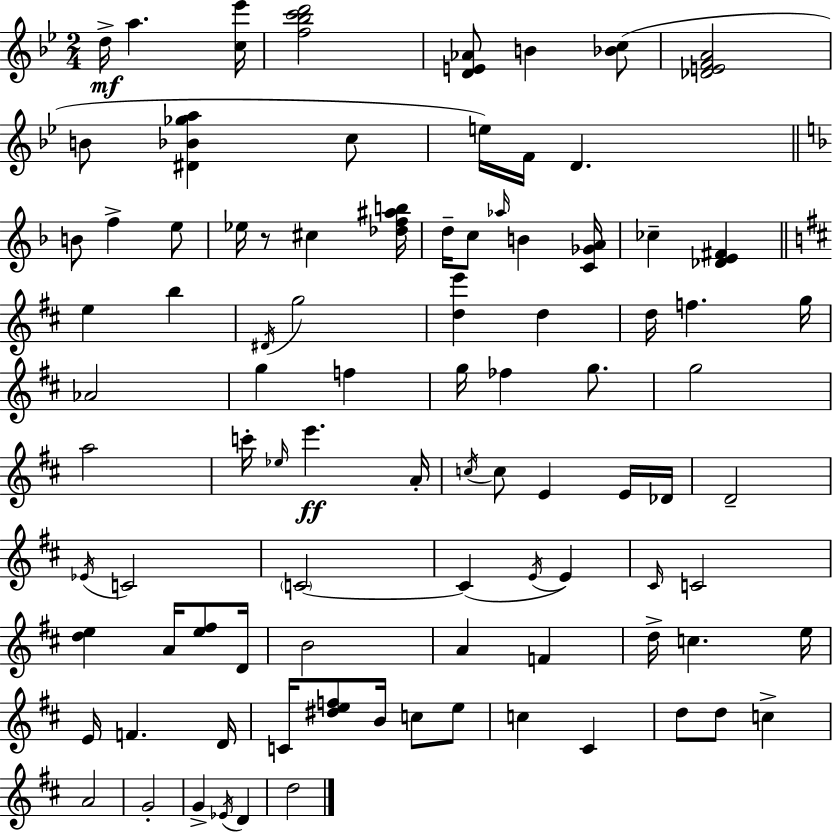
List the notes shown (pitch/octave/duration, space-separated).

D5/s A5/q. [C5,Eb6]/s [F5,Bb5,C6,D6]/h [D4,E4,Ab4]/e B4/q [Bb4,C5]/e [Db4,E4,F4,A4]/h B4/e [D#4,Bb4,Gb5,A5]/q C5/e E5/s F4/s D4/q. B4/e F5/q E5/e Eb5/s R/e C#5/q [Db5,F5,A#5,B5]/s D5/s C5/e {Ab5/s} B4/q [C4,Gb4,A4]/s Cb5/q [Db4,E4,F#4]/q E5/q B5/q {D#4/s} G5/h [D5,E6]/q D5/q D5/s F5/q. G5/s Ab4/h G5/q F5/q G5/s Fb5/q G5/e. G5/h A5/h C6/s {Eb5/s} E6/q. A4/s {C5/s} C5/e E4/q E4/s Db4/s D4/h {Eb4/s} C4/h C4/h C4/q {E4/s} E4/q {C#4/s} C4/h [D5,E5]/q A4/s [E5,F#5]/e D4/s B4/h A4/q F4/q D5/s C5/q. E5/s E4/s F4/q. D4/s C4/s [D#5,E5,F5]/e B4/s C5/e E5/e C5/q C#4/q D5/e D5/e C5/q A4/h G4/h G4/q {Eb4/s} D4/q D5/h